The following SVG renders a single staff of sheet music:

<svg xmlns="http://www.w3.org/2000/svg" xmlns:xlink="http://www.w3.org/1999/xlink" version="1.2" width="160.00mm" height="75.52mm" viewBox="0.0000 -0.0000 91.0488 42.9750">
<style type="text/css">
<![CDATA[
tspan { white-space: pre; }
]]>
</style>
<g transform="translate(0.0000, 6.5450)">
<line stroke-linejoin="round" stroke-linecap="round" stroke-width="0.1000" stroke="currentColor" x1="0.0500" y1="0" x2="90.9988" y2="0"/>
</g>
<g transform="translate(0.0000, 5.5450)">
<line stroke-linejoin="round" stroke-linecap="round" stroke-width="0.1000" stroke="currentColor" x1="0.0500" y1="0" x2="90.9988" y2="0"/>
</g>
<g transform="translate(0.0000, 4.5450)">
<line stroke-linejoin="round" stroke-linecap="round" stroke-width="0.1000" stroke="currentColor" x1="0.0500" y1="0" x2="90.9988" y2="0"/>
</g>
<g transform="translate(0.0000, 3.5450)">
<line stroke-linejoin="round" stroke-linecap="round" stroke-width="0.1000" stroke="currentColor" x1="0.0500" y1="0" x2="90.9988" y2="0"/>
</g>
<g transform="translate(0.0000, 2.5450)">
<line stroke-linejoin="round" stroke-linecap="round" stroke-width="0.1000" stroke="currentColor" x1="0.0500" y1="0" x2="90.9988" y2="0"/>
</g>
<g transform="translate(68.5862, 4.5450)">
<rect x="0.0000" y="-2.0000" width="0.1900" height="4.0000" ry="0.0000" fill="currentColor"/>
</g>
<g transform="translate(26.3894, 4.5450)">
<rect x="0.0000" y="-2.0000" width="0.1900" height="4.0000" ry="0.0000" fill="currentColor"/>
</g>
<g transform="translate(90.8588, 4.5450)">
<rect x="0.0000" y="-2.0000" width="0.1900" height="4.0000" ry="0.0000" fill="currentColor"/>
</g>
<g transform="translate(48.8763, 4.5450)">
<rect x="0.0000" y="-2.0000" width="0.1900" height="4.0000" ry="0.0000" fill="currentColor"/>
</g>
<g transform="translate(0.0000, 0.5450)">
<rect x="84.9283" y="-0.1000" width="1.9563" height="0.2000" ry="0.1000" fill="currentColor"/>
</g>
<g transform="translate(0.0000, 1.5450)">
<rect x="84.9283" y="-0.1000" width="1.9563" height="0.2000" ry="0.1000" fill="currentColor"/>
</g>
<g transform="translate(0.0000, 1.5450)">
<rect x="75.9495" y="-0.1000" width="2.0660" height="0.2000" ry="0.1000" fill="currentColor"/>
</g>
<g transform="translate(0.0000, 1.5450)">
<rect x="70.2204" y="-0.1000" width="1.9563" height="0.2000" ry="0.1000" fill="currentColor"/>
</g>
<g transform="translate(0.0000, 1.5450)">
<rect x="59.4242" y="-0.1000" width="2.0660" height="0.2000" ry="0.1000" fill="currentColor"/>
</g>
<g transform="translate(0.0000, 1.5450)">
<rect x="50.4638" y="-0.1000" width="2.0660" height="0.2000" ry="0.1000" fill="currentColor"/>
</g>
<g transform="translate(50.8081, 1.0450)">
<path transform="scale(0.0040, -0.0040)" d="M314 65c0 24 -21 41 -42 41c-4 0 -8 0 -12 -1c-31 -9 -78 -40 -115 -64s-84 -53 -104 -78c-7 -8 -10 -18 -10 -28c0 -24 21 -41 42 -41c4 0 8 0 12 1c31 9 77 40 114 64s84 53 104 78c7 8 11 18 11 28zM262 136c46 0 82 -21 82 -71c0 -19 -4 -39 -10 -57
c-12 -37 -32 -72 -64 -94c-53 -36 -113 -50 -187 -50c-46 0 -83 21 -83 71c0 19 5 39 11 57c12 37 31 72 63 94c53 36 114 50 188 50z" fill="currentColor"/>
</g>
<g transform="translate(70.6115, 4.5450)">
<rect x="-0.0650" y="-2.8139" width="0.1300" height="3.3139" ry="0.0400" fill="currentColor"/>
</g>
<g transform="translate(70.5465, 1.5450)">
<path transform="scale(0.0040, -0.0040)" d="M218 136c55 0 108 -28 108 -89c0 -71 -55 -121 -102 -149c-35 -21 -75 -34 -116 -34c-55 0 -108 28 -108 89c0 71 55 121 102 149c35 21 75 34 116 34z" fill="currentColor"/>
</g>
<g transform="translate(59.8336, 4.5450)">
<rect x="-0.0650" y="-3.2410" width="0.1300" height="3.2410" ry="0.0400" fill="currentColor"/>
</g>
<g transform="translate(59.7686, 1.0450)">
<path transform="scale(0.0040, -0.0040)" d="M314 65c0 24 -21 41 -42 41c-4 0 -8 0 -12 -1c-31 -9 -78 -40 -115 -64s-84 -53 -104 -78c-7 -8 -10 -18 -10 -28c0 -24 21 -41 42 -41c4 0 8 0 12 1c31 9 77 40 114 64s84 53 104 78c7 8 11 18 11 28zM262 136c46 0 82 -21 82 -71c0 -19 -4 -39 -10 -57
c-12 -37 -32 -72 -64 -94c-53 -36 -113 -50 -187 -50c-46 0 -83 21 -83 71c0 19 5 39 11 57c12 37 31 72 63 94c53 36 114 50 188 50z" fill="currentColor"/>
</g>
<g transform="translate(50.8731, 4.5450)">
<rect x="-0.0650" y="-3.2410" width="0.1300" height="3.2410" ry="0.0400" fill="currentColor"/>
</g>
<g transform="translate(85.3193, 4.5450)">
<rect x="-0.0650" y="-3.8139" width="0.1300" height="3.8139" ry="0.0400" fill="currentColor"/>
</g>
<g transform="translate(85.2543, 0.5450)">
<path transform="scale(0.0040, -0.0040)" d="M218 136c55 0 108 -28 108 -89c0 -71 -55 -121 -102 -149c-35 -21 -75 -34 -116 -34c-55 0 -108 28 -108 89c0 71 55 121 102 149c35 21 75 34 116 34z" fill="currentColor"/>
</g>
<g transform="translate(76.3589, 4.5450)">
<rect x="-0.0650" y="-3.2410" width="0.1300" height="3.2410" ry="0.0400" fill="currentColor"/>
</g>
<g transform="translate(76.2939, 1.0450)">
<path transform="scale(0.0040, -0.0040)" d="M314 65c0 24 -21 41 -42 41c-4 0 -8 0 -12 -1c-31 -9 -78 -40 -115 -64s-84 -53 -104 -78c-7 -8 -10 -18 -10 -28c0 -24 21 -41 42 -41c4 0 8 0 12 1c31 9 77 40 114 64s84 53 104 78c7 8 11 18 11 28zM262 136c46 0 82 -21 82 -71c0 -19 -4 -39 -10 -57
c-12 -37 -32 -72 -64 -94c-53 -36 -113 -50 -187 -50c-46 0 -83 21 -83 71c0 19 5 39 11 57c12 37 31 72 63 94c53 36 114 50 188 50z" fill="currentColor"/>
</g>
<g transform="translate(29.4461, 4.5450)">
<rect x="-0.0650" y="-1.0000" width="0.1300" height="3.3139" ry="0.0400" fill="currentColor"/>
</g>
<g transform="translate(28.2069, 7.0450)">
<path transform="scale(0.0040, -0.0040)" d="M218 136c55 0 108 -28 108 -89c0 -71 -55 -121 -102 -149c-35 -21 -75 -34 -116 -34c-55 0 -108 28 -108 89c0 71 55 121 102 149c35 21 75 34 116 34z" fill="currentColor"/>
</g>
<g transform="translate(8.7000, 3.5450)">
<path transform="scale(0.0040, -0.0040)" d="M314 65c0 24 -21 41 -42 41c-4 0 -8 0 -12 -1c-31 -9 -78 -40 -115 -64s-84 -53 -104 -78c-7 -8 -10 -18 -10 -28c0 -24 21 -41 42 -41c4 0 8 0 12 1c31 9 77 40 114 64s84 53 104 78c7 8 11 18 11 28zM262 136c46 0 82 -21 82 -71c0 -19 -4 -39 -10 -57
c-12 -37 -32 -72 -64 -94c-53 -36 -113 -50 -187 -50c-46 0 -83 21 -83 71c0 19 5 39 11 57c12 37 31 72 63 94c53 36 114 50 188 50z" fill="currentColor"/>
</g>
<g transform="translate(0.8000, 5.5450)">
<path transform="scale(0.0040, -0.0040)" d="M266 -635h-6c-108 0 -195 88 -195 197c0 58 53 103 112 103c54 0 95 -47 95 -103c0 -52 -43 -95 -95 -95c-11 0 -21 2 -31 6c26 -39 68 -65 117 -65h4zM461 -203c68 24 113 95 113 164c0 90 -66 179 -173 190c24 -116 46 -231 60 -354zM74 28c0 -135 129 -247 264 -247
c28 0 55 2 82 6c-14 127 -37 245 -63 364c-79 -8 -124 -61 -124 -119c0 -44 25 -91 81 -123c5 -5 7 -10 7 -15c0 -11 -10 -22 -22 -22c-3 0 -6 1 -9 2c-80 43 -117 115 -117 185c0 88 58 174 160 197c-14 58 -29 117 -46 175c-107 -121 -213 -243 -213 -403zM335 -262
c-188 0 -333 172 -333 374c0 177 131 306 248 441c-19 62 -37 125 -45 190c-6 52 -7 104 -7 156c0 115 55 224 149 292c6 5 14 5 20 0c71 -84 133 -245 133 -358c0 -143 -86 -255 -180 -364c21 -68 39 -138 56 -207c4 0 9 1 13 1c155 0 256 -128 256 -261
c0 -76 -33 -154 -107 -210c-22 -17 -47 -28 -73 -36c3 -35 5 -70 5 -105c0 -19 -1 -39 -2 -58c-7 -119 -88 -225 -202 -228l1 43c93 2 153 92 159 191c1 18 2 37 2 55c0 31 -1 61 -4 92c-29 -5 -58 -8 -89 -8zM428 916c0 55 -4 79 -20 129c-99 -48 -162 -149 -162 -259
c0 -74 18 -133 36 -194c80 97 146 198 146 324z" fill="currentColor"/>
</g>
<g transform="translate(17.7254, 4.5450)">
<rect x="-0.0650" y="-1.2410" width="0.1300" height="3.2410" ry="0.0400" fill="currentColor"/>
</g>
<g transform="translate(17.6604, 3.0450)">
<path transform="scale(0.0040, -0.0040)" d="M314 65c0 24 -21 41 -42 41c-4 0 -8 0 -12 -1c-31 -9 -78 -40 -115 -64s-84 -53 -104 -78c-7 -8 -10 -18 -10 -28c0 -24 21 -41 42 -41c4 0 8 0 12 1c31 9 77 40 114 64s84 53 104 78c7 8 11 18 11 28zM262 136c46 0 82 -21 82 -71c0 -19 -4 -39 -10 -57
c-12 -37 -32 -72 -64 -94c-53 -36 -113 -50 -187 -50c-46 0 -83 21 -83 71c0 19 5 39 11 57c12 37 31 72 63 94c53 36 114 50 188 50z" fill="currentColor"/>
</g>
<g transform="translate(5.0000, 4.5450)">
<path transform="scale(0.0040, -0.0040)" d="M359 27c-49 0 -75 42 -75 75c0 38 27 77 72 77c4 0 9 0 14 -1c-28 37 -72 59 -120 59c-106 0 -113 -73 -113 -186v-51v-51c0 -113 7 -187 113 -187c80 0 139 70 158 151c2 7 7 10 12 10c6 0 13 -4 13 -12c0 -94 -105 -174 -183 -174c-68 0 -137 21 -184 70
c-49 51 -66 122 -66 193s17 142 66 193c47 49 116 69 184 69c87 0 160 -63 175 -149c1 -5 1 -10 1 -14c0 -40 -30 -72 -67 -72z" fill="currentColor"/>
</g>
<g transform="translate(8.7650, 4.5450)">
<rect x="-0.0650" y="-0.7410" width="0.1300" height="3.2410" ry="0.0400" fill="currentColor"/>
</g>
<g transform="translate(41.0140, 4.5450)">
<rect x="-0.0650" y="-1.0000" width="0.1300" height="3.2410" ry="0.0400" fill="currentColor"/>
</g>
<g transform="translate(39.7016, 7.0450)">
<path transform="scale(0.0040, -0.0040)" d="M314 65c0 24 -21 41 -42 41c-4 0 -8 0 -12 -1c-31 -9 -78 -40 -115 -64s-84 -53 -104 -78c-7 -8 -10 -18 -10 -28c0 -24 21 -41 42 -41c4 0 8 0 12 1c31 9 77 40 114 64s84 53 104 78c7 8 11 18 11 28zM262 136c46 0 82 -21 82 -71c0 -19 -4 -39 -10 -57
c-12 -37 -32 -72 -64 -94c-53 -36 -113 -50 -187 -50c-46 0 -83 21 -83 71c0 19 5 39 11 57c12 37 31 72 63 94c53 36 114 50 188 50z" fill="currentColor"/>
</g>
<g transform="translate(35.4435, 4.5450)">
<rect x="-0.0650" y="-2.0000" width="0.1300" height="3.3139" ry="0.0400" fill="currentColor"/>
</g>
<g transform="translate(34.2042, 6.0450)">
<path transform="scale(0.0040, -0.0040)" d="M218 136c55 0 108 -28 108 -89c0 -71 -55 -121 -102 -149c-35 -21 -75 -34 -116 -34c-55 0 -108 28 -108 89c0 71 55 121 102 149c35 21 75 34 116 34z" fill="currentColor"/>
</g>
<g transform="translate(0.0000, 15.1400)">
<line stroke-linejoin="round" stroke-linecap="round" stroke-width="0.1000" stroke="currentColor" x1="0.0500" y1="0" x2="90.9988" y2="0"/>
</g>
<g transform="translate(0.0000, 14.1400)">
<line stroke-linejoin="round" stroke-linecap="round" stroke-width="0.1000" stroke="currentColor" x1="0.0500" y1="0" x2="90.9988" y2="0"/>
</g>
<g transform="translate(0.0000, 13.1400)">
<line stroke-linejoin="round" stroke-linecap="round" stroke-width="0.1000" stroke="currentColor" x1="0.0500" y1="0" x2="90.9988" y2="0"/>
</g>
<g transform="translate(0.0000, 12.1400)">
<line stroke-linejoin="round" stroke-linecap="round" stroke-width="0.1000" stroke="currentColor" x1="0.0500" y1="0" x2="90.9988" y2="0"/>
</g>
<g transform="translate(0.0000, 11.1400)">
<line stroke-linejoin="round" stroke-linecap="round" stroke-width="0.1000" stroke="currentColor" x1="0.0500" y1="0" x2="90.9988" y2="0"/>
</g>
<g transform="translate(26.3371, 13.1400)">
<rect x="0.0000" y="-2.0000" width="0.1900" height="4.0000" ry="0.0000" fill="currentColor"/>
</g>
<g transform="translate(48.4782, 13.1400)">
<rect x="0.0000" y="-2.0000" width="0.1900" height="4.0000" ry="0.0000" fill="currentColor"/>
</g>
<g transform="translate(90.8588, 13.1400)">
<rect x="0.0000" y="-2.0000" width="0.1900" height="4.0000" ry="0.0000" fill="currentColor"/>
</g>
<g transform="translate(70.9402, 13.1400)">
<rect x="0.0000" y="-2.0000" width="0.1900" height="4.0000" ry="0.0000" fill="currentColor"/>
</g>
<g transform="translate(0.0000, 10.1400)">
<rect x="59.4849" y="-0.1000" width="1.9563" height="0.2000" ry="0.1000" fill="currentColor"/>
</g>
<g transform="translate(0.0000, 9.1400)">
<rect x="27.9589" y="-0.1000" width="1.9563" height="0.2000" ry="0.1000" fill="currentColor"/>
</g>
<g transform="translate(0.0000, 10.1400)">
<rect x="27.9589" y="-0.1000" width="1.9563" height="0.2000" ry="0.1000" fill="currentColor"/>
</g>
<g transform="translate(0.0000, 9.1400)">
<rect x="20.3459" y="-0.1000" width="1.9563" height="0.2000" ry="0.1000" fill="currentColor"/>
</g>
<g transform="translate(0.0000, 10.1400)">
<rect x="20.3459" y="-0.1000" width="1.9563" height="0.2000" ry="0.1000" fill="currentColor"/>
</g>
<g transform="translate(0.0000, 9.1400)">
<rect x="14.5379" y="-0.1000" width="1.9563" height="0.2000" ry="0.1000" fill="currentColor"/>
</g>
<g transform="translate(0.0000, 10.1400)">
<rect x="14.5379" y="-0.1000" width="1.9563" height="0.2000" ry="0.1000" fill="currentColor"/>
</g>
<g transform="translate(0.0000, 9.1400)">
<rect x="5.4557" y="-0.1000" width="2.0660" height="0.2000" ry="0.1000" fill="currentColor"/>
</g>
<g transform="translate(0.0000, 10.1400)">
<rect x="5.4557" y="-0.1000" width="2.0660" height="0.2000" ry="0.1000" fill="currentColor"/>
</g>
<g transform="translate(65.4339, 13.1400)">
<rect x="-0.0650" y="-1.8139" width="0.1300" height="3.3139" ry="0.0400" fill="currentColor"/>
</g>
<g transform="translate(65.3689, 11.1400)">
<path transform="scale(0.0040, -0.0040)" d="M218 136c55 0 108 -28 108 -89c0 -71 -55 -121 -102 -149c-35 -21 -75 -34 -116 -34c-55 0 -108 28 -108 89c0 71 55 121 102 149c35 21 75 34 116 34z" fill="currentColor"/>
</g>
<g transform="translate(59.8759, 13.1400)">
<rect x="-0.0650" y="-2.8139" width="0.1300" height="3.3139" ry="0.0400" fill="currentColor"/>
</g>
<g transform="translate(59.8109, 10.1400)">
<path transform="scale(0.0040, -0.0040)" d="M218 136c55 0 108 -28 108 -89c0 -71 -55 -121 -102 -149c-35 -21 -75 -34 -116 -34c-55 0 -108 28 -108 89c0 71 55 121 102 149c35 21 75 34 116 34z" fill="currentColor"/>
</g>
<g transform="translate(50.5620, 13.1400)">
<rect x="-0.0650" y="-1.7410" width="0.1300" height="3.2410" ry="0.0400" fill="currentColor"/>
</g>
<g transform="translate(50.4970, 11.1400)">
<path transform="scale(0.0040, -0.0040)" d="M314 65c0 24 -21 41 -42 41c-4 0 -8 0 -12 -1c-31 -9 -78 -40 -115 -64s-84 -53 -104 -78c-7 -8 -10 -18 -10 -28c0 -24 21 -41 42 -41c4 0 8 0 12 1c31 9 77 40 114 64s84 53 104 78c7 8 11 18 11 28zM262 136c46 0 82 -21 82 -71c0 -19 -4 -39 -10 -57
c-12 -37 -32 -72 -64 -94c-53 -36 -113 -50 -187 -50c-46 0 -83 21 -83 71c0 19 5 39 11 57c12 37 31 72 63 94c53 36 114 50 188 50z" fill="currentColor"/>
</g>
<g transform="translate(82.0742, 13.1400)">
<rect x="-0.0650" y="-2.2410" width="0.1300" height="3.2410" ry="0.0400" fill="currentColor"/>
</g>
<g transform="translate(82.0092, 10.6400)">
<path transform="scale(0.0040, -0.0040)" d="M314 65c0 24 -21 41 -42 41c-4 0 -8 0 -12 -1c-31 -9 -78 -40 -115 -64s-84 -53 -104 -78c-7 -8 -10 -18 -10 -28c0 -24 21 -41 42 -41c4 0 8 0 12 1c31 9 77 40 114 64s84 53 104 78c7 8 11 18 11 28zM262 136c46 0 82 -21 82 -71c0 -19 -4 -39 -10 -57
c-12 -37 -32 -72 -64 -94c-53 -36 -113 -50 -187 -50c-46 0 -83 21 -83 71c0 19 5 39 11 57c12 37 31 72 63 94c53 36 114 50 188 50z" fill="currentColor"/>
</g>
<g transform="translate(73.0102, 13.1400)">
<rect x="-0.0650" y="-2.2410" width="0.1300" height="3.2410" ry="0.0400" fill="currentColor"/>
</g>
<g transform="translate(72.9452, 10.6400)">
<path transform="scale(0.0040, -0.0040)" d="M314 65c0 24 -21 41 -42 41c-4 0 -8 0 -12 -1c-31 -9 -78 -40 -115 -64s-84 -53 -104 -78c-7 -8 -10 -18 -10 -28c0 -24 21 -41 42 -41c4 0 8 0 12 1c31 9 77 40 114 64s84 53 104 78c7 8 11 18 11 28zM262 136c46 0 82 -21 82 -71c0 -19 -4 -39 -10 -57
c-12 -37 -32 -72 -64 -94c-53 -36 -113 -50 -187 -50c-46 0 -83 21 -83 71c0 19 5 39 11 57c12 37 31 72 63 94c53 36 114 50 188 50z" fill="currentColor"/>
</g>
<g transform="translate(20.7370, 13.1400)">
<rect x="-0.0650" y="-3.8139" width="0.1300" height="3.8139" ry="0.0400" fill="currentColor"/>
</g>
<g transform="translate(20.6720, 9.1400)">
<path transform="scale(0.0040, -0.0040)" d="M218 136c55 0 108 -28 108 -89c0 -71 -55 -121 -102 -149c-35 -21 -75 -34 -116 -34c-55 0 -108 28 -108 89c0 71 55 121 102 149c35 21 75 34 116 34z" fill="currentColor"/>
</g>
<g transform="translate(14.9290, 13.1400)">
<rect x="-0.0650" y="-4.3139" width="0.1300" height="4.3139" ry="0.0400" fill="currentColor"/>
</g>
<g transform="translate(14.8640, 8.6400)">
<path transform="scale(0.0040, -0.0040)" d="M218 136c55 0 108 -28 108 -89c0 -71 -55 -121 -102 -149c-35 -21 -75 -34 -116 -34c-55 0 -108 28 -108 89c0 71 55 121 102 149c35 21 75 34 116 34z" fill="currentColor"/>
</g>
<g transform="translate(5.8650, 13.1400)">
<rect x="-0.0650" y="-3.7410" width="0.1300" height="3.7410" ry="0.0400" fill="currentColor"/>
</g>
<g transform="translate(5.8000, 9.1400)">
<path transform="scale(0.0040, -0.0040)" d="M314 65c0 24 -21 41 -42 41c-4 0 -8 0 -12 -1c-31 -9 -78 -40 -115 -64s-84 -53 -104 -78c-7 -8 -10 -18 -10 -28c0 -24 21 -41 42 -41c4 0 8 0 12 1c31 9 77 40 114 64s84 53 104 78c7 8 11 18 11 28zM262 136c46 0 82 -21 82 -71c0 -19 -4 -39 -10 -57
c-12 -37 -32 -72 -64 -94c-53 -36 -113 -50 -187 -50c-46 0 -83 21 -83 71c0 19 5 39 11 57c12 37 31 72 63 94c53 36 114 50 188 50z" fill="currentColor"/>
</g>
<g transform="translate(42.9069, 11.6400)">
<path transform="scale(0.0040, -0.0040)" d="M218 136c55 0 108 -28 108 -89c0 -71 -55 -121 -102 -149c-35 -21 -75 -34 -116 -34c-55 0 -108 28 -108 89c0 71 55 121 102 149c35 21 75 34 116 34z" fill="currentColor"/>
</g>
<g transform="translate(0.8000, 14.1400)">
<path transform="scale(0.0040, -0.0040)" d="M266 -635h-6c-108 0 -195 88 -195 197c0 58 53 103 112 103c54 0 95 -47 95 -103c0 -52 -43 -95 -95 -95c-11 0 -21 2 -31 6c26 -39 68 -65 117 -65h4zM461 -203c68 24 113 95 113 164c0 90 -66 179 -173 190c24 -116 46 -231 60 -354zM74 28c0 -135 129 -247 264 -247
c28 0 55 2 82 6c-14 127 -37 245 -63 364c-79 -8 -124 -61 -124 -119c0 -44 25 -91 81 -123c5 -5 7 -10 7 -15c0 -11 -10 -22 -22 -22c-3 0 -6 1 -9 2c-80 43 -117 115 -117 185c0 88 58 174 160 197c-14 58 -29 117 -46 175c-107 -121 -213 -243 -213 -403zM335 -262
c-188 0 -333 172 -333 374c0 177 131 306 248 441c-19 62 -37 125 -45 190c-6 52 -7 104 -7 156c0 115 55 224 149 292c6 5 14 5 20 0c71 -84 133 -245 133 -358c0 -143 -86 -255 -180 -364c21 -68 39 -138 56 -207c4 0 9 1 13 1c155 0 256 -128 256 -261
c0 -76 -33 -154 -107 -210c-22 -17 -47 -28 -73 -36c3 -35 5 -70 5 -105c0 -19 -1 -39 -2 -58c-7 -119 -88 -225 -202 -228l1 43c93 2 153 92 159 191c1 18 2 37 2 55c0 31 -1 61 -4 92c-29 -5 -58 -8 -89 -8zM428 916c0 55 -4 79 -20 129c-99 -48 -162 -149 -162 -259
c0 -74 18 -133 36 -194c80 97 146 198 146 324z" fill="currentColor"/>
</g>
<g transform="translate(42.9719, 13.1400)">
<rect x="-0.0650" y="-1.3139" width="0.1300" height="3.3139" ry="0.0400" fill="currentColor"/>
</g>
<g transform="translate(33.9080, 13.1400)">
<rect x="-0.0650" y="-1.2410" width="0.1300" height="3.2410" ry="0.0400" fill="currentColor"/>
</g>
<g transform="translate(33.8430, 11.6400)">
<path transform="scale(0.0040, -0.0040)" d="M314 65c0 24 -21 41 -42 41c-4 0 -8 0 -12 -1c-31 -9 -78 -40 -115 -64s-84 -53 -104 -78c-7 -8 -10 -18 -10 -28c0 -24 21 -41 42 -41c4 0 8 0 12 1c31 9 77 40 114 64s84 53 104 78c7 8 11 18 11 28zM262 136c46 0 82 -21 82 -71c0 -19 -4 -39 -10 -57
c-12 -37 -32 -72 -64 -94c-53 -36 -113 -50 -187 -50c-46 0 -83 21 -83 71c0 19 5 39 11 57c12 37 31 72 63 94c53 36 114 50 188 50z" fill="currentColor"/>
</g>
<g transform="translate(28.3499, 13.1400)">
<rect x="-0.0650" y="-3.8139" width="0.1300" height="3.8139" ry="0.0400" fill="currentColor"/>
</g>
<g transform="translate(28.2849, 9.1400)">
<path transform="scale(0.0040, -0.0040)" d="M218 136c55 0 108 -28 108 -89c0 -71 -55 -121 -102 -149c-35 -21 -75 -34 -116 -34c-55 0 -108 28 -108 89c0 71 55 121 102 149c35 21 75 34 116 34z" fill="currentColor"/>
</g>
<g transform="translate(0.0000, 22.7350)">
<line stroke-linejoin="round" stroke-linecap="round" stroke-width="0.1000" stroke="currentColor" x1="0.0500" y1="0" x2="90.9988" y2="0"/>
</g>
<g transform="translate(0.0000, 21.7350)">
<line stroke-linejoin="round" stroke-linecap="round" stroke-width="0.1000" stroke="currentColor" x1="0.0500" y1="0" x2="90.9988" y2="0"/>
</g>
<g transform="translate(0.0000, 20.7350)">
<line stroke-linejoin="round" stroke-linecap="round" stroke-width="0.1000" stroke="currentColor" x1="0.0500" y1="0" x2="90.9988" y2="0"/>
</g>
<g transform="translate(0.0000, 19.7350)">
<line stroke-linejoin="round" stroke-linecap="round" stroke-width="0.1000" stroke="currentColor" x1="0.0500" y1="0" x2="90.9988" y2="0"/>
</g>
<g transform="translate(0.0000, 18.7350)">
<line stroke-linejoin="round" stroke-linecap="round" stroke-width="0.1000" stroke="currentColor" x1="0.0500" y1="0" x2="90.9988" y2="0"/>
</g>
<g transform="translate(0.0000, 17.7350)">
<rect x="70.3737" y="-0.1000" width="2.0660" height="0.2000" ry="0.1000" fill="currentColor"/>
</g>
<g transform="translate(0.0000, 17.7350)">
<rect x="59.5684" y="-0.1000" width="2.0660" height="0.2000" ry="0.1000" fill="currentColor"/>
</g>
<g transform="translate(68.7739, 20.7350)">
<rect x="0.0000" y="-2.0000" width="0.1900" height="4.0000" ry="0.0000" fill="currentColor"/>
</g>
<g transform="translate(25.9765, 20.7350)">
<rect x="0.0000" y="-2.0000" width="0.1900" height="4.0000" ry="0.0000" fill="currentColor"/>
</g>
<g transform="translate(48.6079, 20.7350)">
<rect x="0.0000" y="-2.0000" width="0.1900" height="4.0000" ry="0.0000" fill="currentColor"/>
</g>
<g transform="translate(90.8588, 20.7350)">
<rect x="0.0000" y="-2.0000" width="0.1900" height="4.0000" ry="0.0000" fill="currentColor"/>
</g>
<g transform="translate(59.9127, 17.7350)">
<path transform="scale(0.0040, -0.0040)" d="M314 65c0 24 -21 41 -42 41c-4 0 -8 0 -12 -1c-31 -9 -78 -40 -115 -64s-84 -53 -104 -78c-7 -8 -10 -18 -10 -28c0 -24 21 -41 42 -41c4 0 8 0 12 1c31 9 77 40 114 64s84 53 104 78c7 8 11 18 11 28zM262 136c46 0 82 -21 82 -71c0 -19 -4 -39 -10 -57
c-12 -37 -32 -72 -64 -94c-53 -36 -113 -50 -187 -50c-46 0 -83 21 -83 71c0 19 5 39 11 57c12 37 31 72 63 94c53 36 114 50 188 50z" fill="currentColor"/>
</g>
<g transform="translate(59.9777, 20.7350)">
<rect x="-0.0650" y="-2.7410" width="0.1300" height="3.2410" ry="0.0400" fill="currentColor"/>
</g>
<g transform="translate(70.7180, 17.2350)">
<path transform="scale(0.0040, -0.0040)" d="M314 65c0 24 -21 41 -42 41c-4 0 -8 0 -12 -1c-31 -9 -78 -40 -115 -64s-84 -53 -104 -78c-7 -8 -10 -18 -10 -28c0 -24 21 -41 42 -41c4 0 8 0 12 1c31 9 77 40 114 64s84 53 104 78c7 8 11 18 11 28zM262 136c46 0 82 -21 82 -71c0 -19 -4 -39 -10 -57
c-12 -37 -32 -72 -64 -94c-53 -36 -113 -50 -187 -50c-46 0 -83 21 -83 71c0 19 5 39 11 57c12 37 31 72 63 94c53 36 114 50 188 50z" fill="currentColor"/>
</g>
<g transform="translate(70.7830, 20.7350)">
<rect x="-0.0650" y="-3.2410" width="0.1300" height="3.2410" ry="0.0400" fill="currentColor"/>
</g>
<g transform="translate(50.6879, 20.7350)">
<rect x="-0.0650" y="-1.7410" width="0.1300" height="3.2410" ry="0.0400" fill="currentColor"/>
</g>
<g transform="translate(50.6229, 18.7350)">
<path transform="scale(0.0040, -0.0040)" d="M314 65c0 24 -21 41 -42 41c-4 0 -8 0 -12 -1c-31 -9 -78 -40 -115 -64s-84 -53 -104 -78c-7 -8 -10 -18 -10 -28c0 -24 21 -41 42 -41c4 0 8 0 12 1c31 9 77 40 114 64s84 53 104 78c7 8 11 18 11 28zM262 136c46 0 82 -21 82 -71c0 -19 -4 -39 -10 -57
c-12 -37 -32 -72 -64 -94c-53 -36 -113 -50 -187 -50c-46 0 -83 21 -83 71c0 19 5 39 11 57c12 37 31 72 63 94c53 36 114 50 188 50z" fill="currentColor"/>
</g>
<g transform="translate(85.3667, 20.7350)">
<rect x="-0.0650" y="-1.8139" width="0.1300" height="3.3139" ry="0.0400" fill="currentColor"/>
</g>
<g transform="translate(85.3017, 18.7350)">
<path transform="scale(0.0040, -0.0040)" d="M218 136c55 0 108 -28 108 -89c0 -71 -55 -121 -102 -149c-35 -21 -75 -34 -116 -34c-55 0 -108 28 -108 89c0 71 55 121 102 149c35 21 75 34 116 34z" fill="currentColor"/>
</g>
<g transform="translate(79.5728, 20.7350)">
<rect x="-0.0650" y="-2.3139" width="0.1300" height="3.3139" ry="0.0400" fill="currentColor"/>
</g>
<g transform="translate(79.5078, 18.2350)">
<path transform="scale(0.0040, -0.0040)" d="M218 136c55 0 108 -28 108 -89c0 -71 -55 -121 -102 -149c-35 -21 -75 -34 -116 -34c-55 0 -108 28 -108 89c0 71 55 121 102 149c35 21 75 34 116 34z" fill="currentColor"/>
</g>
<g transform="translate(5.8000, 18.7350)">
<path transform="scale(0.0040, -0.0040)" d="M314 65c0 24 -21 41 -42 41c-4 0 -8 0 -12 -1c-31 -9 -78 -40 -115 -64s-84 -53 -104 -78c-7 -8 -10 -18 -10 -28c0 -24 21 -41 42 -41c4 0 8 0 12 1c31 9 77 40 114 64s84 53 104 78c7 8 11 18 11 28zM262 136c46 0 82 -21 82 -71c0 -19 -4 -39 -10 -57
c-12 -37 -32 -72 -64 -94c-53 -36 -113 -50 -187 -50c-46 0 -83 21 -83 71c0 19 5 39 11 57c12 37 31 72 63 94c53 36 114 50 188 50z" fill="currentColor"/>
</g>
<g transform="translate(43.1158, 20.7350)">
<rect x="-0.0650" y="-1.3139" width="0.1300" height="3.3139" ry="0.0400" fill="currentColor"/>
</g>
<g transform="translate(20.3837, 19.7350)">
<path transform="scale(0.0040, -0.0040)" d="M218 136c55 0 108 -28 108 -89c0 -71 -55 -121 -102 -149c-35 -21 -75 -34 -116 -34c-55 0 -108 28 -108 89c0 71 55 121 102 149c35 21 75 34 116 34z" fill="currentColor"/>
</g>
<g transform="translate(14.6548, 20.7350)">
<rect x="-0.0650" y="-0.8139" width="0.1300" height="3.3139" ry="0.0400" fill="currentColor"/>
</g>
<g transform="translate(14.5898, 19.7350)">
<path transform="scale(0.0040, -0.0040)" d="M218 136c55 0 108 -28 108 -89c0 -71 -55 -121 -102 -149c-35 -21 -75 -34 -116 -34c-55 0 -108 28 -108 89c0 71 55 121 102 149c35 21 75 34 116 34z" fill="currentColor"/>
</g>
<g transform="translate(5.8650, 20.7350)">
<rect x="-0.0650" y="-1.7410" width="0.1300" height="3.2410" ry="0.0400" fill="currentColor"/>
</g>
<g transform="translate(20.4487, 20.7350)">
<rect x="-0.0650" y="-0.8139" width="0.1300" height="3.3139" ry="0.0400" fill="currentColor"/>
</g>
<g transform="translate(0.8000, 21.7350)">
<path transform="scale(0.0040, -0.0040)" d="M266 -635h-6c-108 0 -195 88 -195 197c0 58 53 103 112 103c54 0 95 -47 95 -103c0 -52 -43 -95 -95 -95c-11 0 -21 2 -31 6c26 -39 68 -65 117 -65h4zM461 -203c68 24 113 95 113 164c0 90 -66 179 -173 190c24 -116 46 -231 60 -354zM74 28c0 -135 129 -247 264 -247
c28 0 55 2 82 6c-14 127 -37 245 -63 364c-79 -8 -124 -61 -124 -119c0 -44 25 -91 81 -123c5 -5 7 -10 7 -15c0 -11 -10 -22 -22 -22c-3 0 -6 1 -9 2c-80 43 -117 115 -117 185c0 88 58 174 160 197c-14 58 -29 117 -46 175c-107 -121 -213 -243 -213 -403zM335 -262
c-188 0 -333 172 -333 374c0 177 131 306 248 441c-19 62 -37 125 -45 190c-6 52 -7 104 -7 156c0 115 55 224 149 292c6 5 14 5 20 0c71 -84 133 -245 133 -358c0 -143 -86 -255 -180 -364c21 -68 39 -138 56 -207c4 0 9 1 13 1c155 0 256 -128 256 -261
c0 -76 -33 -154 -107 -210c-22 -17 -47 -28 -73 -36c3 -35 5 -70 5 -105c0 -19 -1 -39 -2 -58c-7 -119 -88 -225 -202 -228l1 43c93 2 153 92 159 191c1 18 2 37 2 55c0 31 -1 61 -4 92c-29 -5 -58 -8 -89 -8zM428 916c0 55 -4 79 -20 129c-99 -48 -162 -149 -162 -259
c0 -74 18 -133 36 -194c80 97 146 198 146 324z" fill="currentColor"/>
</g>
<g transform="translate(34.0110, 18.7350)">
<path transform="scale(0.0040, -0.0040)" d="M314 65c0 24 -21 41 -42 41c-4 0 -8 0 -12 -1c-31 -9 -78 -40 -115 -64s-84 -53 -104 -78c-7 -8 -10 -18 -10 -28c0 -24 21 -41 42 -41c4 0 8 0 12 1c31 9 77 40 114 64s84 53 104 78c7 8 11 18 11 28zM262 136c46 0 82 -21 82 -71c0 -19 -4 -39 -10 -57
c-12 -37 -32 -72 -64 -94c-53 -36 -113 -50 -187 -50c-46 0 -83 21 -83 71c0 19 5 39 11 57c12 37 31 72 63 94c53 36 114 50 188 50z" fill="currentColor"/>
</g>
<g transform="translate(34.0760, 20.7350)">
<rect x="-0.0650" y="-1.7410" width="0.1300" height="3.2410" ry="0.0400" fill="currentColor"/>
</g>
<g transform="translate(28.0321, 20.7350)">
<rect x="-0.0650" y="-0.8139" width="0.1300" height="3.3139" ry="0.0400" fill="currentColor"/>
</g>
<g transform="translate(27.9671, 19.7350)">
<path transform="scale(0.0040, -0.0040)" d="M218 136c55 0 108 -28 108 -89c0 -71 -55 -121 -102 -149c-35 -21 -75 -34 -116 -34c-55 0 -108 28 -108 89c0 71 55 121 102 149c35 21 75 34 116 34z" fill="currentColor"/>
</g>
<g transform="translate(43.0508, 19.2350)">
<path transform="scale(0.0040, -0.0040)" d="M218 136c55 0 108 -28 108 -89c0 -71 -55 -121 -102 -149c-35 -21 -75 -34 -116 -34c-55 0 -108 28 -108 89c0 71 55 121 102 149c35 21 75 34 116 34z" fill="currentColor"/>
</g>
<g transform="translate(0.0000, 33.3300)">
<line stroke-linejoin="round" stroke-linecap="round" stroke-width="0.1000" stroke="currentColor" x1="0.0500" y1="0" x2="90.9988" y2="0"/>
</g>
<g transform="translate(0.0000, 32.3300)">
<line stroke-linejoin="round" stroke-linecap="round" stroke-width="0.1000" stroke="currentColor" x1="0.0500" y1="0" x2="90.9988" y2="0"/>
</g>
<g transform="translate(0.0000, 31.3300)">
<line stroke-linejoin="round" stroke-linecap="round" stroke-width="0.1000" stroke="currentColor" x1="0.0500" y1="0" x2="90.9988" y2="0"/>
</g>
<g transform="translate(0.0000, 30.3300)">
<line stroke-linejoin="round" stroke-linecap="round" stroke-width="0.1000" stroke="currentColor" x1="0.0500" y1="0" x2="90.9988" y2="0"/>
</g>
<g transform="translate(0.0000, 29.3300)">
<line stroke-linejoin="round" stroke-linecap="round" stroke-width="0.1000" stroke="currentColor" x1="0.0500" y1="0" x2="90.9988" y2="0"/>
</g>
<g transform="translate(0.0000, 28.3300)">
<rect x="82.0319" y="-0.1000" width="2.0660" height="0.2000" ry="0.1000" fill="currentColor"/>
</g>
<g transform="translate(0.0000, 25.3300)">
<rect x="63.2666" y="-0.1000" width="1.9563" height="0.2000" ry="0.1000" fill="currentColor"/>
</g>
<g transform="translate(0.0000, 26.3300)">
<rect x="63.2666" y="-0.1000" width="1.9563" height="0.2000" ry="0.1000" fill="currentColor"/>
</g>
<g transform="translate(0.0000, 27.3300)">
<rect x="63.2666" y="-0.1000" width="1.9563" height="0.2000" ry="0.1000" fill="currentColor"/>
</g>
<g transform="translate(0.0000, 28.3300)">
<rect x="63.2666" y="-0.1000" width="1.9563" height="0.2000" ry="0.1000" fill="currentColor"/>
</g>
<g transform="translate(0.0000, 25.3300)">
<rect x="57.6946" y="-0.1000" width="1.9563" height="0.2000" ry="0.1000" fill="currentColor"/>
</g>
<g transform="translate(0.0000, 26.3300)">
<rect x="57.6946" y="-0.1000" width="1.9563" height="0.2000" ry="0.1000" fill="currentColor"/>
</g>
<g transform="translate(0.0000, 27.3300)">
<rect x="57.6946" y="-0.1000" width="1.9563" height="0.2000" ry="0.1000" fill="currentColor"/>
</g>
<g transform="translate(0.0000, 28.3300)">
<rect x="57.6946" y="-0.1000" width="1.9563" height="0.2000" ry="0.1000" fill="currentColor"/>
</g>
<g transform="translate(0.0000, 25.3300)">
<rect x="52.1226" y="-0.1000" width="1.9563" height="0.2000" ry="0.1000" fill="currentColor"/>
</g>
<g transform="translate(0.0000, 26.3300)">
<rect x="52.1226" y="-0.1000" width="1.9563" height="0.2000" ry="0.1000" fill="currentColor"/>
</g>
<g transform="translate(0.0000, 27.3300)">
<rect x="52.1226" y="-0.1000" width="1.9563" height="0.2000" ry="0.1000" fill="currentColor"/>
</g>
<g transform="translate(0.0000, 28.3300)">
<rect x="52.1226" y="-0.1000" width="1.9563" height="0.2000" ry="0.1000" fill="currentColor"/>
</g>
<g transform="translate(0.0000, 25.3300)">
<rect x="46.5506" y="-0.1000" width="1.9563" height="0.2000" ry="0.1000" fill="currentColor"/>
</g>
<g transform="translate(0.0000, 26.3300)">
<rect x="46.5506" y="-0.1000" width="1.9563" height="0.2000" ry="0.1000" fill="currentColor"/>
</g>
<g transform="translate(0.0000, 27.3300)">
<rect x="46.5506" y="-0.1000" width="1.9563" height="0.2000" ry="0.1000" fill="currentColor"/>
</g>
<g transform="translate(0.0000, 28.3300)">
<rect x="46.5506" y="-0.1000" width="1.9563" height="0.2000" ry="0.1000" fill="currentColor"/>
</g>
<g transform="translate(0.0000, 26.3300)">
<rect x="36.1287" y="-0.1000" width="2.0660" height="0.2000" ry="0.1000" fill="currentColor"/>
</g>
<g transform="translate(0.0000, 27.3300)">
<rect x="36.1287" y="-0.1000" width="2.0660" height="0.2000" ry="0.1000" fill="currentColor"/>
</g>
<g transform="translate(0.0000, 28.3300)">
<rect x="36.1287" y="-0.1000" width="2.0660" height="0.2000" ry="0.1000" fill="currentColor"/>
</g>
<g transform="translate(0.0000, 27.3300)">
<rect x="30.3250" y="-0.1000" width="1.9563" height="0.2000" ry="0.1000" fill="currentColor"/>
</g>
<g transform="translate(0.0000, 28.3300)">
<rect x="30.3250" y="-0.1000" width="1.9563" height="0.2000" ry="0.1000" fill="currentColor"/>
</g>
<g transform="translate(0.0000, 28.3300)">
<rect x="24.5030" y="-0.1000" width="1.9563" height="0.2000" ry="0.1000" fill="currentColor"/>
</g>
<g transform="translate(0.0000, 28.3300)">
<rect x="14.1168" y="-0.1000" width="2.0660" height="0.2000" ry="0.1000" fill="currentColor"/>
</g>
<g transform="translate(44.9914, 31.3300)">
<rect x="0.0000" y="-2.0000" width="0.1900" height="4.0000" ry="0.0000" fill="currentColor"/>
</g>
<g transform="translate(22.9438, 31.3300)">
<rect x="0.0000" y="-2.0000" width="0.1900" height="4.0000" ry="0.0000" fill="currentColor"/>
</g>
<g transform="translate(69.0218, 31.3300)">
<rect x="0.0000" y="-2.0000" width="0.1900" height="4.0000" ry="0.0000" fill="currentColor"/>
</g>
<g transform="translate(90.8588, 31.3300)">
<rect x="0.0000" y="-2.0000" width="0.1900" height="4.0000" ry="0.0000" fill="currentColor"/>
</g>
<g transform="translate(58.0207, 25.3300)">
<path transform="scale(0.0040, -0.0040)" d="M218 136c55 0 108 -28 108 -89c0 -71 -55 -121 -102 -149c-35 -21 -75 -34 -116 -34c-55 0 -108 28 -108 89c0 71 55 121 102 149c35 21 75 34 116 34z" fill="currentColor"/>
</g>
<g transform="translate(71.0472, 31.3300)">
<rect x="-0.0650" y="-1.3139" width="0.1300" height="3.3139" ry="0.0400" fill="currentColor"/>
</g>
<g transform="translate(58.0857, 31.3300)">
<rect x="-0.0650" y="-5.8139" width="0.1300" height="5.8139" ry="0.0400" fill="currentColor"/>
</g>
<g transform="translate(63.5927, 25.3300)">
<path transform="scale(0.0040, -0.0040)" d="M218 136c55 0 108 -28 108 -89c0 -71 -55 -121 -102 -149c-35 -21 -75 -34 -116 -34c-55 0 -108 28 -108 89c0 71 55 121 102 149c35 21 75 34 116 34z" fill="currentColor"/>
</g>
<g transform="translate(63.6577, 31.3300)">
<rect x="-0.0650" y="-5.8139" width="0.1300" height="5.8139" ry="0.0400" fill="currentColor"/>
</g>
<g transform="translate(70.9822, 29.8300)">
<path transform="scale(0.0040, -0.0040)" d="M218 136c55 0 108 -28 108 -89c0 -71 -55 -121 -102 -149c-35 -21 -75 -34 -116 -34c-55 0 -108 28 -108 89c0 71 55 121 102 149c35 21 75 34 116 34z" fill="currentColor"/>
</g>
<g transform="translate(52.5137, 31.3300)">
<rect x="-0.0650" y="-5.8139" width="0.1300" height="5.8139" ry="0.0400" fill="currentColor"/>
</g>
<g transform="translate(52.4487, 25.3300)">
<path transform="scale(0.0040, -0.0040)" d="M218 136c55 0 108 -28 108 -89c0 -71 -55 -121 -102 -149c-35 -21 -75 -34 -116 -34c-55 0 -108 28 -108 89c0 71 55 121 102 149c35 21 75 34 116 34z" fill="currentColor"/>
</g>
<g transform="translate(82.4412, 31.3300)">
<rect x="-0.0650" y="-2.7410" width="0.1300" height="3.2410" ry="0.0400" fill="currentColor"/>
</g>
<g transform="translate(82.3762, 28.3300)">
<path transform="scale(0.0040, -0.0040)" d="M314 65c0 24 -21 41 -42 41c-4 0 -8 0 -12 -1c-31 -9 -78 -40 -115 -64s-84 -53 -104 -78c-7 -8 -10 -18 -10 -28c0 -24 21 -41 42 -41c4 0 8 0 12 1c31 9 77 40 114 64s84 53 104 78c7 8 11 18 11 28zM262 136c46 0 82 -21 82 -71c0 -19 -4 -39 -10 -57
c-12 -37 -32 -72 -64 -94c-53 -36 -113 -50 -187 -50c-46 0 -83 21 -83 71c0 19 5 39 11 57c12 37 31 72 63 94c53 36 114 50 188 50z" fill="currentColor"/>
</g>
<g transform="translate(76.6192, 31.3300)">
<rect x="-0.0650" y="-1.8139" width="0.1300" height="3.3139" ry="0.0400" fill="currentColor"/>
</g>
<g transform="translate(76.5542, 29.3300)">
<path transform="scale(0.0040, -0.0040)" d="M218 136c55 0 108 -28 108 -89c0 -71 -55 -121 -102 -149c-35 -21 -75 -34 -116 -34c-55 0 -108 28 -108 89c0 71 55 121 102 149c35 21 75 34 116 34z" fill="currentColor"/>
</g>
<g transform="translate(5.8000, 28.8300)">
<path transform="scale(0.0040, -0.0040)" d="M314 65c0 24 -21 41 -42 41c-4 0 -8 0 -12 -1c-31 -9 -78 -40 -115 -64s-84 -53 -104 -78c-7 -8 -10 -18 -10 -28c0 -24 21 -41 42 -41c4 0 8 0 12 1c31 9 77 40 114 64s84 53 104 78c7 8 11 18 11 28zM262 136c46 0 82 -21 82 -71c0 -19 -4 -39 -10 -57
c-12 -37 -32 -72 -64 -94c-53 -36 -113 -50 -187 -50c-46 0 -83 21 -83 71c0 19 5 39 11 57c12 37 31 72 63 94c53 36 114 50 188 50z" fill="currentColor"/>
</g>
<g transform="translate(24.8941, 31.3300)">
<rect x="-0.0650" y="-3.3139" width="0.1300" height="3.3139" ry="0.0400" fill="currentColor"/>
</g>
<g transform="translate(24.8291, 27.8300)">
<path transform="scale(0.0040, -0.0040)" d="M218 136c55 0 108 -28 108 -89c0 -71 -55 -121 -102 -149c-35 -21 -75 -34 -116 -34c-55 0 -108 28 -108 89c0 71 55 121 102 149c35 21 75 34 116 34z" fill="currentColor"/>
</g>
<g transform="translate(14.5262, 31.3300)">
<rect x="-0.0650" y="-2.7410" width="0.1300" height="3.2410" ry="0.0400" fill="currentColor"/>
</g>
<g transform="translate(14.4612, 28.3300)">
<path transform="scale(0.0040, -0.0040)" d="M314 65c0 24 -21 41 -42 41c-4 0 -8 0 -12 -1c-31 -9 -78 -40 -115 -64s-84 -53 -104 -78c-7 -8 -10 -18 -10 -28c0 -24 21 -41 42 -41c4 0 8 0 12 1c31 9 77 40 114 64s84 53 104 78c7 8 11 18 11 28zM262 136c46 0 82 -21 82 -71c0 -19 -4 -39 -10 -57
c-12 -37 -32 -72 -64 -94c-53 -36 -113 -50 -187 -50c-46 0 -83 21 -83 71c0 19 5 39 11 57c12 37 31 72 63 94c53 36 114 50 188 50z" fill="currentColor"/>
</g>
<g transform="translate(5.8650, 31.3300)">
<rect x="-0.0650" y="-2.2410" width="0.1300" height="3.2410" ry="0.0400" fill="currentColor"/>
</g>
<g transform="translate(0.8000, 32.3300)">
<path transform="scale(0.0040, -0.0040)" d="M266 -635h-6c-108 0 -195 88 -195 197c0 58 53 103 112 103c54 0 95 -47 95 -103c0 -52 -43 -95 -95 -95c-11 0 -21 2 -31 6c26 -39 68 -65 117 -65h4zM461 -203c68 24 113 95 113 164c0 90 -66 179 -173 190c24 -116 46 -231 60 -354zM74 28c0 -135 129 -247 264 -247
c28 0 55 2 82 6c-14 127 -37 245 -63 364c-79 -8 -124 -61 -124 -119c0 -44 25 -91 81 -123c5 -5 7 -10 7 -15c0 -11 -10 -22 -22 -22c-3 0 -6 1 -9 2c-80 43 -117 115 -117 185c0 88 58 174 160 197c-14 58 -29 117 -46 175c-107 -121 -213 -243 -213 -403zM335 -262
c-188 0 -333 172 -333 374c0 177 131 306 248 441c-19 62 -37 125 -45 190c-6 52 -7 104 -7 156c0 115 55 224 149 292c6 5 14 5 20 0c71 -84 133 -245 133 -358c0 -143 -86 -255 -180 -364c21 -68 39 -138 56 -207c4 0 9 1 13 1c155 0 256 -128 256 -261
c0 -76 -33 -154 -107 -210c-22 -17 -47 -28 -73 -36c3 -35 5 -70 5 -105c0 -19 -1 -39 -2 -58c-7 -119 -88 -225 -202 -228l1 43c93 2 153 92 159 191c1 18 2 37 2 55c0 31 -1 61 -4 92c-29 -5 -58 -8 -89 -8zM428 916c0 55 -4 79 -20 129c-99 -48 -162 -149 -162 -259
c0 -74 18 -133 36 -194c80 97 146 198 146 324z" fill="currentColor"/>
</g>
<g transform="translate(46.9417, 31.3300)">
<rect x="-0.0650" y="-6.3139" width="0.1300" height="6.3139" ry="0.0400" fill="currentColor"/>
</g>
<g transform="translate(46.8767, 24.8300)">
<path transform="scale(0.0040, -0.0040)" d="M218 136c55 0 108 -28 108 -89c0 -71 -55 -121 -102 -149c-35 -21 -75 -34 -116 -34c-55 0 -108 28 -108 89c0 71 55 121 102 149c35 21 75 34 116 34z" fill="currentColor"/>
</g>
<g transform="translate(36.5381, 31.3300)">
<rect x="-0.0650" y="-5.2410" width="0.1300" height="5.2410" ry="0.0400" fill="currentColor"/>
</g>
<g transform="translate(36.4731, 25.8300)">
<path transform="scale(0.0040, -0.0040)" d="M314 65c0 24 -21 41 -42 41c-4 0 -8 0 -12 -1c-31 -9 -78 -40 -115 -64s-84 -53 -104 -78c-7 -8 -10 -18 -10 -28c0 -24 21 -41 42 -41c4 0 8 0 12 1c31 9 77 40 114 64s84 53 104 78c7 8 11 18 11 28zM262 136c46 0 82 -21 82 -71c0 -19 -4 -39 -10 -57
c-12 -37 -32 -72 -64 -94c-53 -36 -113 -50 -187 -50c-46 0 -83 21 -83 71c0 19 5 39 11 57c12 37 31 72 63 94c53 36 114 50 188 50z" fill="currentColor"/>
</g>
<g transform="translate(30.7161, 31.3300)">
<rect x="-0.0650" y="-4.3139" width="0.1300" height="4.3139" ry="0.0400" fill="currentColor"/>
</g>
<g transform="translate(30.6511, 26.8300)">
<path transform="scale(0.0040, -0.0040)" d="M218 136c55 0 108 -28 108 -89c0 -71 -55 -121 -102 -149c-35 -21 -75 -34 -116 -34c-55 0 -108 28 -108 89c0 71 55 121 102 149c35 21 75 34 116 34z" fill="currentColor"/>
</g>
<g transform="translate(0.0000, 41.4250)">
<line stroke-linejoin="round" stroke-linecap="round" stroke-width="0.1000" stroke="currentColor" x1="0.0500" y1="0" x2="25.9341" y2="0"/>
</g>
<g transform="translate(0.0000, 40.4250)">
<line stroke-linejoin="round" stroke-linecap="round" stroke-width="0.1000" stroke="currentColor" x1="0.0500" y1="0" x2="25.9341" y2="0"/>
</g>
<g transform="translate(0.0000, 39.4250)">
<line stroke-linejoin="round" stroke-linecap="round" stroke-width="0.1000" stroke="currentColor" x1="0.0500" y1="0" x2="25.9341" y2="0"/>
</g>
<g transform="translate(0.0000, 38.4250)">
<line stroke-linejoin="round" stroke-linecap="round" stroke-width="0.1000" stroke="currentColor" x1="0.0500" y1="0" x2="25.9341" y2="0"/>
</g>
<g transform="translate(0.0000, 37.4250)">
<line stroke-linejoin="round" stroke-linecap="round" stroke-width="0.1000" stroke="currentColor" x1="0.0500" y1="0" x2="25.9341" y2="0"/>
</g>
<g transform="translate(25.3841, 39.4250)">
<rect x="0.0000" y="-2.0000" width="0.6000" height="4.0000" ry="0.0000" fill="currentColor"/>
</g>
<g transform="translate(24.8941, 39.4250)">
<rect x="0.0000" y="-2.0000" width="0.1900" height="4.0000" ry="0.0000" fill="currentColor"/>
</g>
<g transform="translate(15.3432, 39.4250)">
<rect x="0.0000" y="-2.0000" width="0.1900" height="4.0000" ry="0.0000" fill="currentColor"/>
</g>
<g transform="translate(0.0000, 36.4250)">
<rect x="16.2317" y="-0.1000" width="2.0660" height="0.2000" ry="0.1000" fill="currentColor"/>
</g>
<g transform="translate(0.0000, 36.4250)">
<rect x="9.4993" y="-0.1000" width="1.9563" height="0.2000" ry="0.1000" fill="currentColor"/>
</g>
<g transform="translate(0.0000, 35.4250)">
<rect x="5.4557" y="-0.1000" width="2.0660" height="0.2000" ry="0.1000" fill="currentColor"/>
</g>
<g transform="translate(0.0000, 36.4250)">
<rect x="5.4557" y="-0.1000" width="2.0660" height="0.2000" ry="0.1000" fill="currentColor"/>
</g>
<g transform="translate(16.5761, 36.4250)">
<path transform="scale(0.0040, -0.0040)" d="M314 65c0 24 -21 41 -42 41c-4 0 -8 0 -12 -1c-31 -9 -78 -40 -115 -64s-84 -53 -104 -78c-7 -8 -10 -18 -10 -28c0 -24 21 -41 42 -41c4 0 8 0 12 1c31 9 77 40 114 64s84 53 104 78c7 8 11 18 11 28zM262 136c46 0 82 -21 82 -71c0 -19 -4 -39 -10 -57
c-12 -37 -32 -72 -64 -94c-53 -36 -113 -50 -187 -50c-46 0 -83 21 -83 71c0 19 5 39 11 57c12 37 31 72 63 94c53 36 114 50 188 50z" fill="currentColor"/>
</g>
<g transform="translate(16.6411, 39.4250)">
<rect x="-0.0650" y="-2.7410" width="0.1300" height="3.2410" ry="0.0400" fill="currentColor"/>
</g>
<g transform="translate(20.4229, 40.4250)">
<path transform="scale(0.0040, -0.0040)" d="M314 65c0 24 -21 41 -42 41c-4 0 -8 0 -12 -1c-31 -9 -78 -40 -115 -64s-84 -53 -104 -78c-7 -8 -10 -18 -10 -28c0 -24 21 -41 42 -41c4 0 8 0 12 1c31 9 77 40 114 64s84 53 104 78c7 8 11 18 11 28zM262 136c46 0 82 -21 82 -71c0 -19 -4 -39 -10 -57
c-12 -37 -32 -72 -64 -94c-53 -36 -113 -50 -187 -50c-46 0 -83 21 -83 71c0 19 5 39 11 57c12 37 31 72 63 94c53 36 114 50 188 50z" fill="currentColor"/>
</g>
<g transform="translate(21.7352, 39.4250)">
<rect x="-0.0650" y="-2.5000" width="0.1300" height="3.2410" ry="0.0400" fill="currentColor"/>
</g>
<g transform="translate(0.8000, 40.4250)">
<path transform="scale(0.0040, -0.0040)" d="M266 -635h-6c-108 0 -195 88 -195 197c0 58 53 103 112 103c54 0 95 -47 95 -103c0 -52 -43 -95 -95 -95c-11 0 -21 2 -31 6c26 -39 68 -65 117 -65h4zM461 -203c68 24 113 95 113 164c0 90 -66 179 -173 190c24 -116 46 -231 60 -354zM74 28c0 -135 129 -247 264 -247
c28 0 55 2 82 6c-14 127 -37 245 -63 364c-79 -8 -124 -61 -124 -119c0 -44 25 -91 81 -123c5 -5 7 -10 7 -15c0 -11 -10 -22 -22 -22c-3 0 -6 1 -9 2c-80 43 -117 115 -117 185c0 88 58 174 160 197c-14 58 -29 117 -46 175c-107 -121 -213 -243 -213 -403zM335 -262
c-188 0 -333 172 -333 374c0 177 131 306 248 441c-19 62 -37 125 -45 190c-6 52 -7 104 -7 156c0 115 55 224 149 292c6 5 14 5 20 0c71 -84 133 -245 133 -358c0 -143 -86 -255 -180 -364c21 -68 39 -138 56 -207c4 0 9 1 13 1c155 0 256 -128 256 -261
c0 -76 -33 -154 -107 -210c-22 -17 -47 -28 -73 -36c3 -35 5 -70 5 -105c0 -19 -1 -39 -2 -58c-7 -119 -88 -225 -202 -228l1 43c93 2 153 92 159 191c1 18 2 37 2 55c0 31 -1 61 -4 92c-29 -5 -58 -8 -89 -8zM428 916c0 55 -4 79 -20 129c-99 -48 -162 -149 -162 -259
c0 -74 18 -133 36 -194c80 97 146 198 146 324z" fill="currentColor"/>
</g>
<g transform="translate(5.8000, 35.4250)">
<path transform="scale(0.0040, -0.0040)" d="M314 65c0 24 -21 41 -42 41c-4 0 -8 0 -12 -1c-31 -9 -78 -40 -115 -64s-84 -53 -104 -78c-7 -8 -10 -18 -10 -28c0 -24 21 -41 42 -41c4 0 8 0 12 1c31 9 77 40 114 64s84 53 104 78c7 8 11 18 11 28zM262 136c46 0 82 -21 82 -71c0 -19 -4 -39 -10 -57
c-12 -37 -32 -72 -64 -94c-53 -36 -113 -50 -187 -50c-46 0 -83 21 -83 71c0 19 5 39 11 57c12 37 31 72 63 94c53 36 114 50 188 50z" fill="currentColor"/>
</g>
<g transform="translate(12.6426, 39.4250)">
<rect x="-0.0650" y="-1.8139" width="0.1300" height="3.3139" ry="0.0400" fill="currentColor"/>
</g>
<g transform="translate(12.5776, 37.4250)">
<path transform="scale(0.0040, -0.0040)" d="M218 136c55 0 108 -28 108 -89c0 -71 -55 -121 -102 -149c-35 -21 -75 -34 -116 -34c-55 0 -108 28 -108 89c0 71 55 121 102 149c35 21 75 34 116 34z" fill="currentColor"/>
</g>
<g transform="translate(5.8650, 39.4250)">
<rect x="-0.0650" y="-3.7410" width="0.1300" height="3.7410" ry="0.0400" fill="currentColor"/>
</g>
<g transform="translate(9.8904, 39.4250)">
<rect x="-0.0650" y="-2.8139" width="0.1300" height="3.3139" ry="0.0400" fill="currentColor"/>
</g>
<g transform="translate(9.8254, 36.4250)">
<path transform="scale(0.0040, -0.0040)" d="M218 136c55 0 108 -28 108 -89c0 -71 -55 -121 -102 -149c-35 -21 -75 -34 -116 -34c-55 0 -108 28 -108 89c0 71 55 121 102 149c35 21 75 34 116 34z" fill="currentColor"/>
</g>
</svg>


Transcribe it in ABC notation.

X:1
T:
M:C
L:1/8
K:C
d4 e4 | D2 F2 D4 | b4 b4 | a2 b4 c'2 |
c'4 d'2 c'2 | c'2 e4 e2 | f4 a2 f2 | g4 g4 |
f4 d2 d2 | d2 f4 e2 | f4 a4 | b4 g2 f2 |
g4 a4 | b2 d'2 f'4 | a'2 g'2 g'2 g'2 | e2 f2 a4 |
c'4 a2 f2 | a4 G4 |]